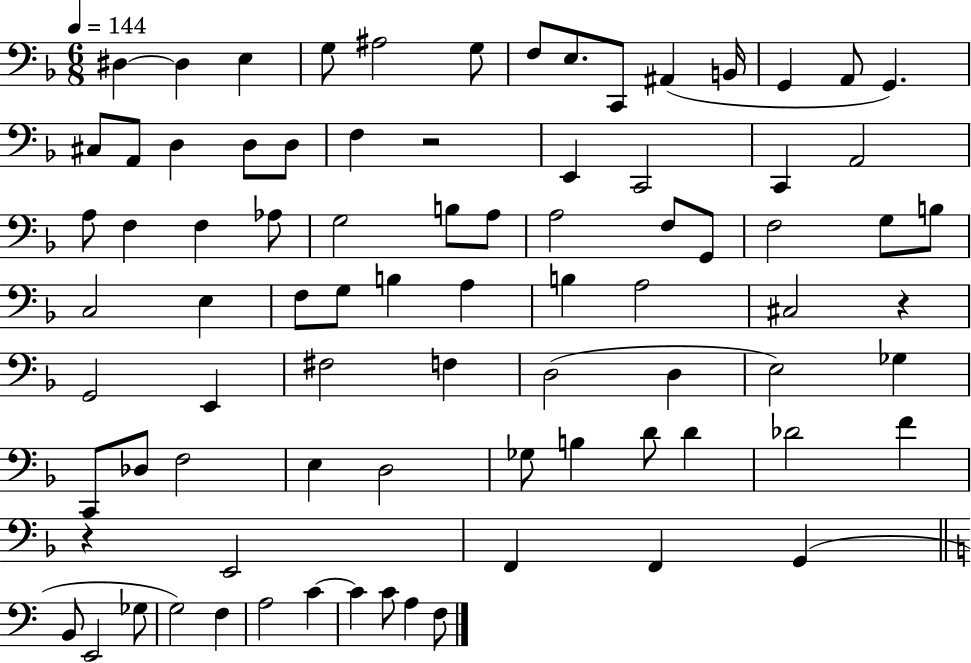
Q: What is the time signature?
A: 6/8